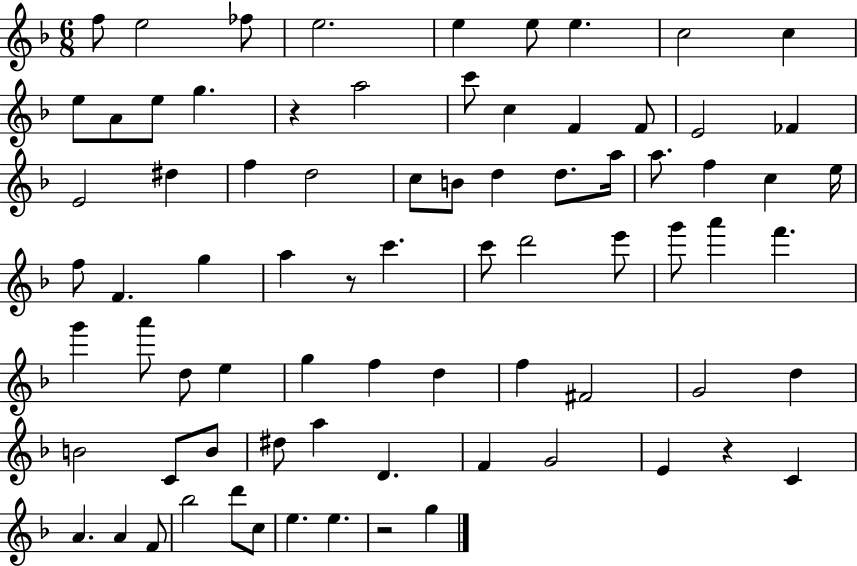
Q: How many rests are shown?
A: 4